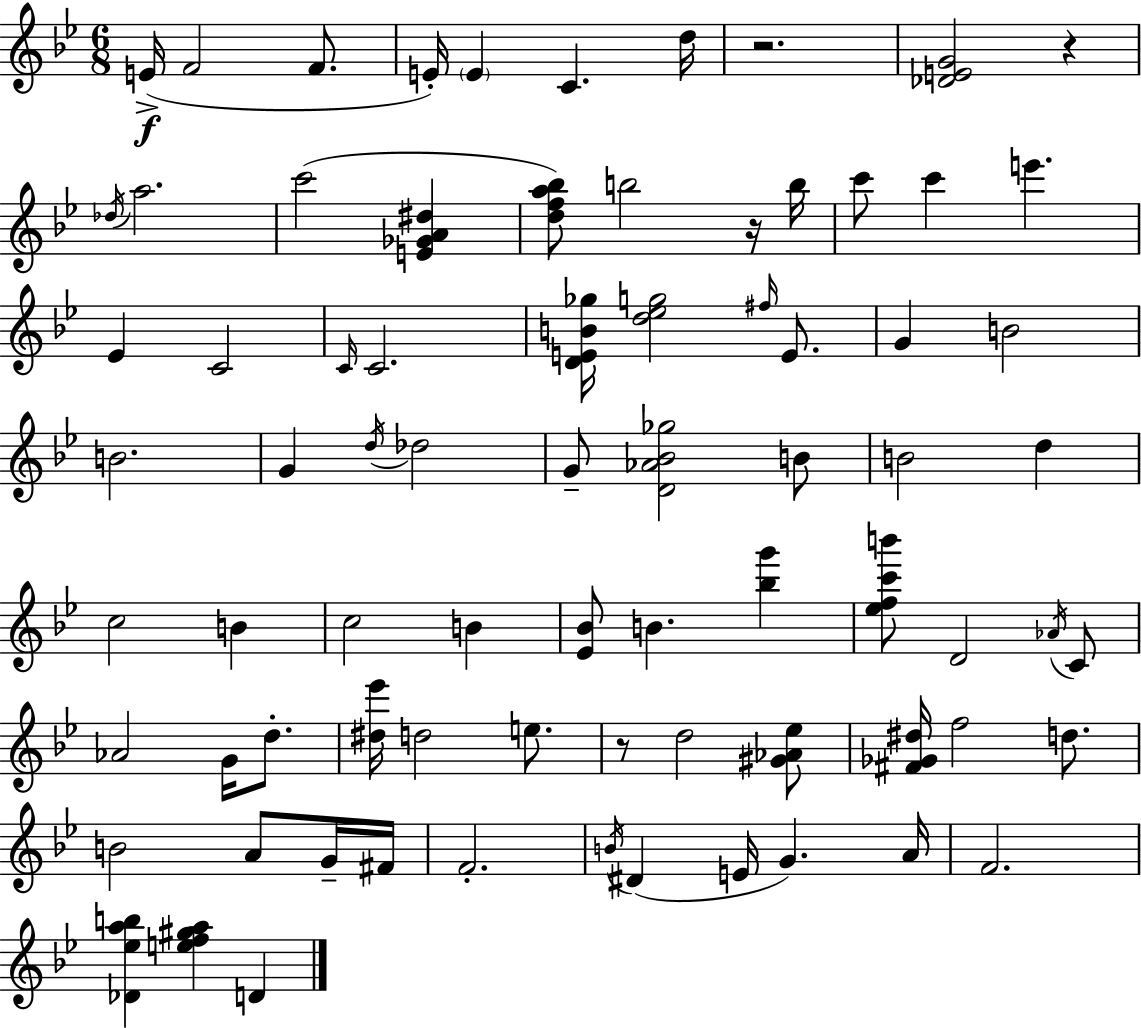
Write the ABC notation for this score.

X:1
T:
M:6/8
L:1/8
K:Gm
(!f!!accent!=E/2 F4 F3/2 | .=E/2) =E2 C3 d/2 | z6 | [_D=EG]4 z2 |
{/_d/2} a6 | (c'4 [=E_GA^d]2 | [dfab]) =b4 z/2 =b/2 | c' c'2 =e'3 |
E2 C4 | {C/2} C6 | [D=E=B_g]/2 [d_e=g]4 {^f/2} =E3/2 | G2 =B4 |
=B6 | G2 {/d/2} _d4 | !tenuto!G [D_AB_g]4 =B | =B4 d2 |
c4 =B2 | c4 =B2 | [EB] =B3 [_bg']2 | [efc'=b'] D4 {/_A/2} C |
_A4 G/2 .d3/2 | [^de']/2 =d4 =e3/2 | z d4 [^G_Ae] | [^F_G^d]/2 =f4 =d3/2 |
=B4 A !tenuto!G/2 ^F/2 | .F6 | {/=B/2} (^D2 =E/2 G3) A/2 | F6 |
[_Dea=b]2 [=ef^ga]2 =D2 |]